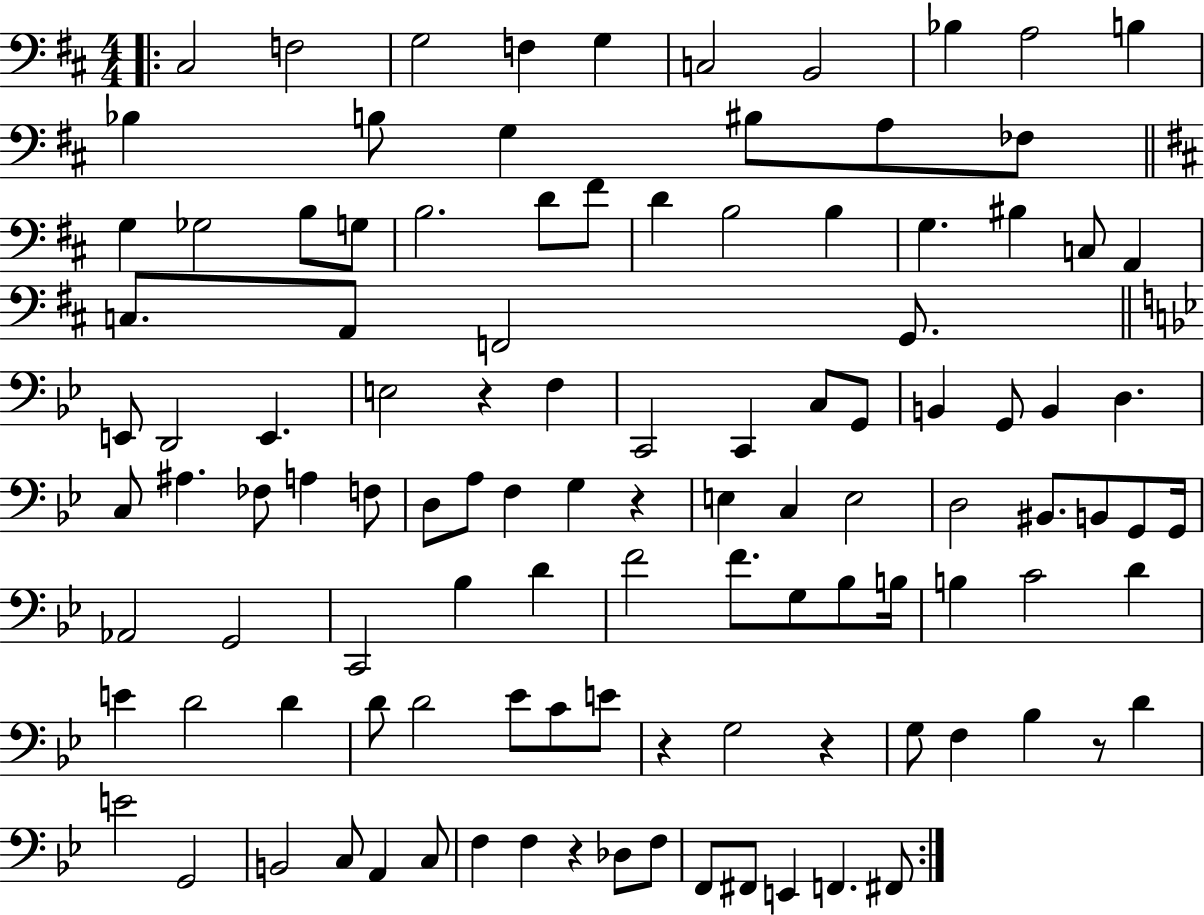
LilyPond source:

{
  \clef bass
  \numericTimeSignature
  \time 4/4
  \key d \major
  \repeat volta 2 { \bar ".|:" cis2 f2 | g2 f4 g4 | c2 b,2 | bes4 a2 b4 | \break bes4 b8 g4 bis8 a8 fes8 | \bar "||" \break \key d \major g4 ges2 b8 g8 | b2. d'8 fis'8 | d'4 b2 b4 | g4. bis4 c8 a,4 | \break c8. a,8 f,2 g,8. | \bar "||" \break \key bes \major e,8 d,2 e,4. | e2 r4 f4 | c,2 c,4 c8 g,8 | b,4 g,8 b,4 d4. | \break c8 ais4. fes8 a4 f8 | d8 a8 f4 g4 r4 | e4 c4 e2 | d2 bis,8. b,8 g,8 g,16 | \break aes,2 g,2 | c,2 bes4 d'4 | f'2 f'8. g8 bes8 b16 | b4 c'2 d'4 | \break e'4 d'2 d'4 | d'8 d'2 ees'8 c'8 e'8 | r4 g2 r4 | g8 f4 bes4 r8 d'4 | \break e'2 g,2 | b,2 c8 a,4 c8 | f4 f4 r4 des8 f8 | f,8 fis,8 e,4 f,4. fis,8 | \break }
}